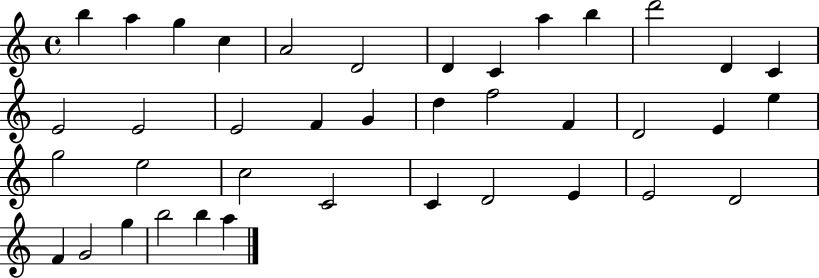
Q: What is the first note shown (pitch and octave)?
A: B5